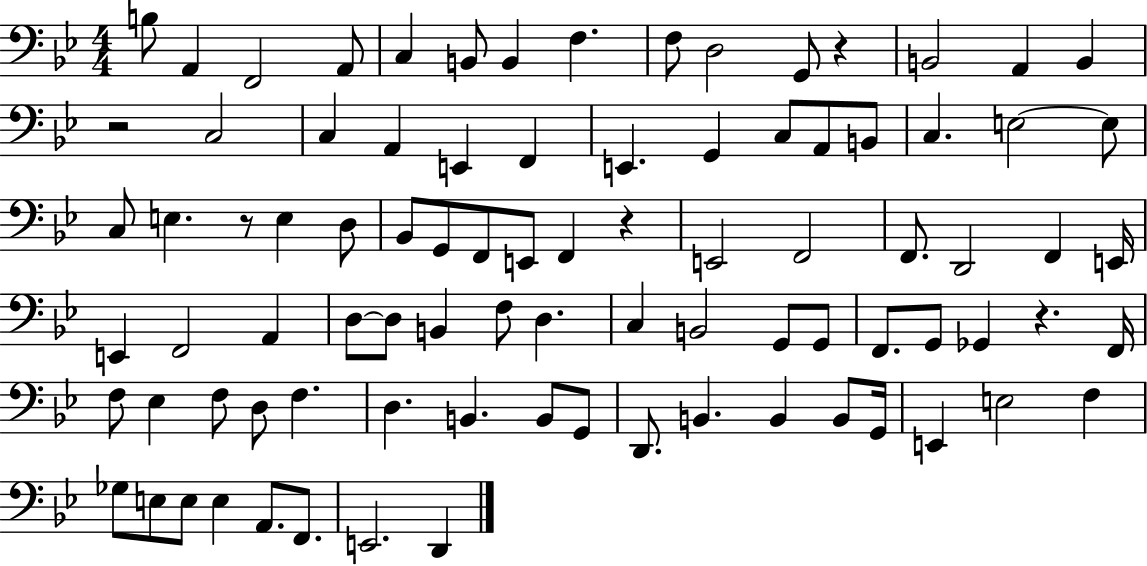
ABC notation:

X:1
T:
M:4/4
L:1/8
K:Bb clef=bass
=B, A,,2 F,,4 A,, | C,2 =B,, =B,,2 F,3 | F, D,4 G,, z2 | =B,,4 A,,2 =B,,2 |
z4 C,4 | C,2 A,,2 =E,,2 F,,2 | =E,,3 G,,2 C, A,, =B,, | C,3 =E,4- =E, |
C, =E,3 z =E,2 D, | B,, G,, F,, =E,, F,,2 z2 | =E,,4 F,,4 | F,,3/2 D,,4 F,,2 =E,,/2 |
=E,,2 F,,4 A,,2 | D,- D, =B,,2 F, D,3 | C,2 =B,,4 G,, G,, | F,,3/2 G,, _G,,2 z3 F,,/2 |
F, E,2 F, D, F,3 | D,3 =B,,3 =B,, G,, | D,,3/2 =B,,3 =B,,2 =B,, G,,/2 | =E,,2 =E,4 F,2 |
_G, =E, =E, =E,2 A,,3/2 F,,3/2 | =E,,6 D,,2 |]